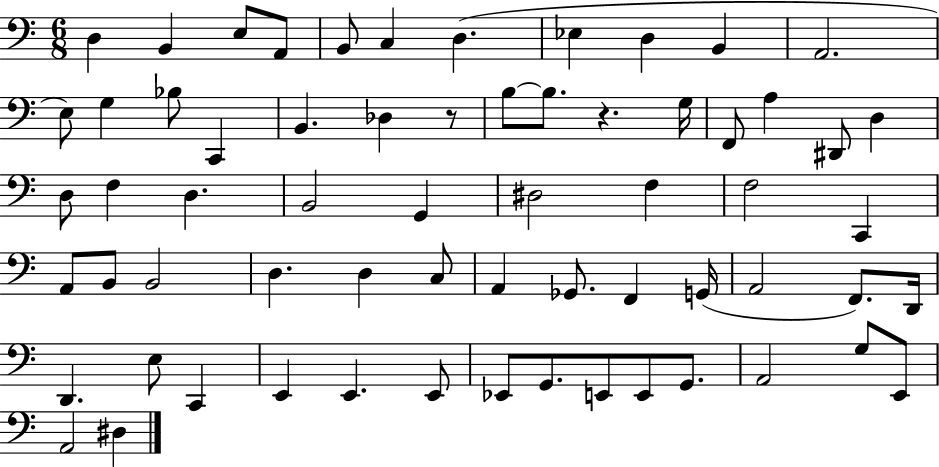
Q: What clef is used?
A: bass